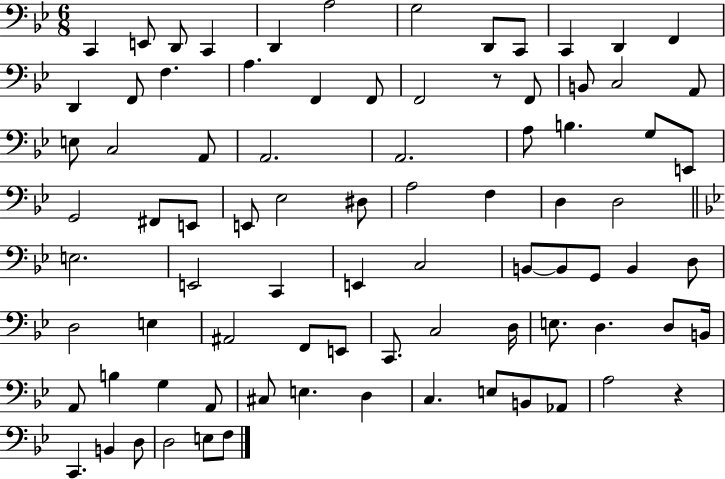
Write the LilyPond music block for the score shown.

{
  \clef bass
  \numericTimeSignature
  \time 6/8
  \key bes \major
  c,4 e,8 d,8 c,4 | d,4 a2 | g2 d,8 c,8 | c,4 d,4 f,4 | \break d,4 f,8 f4. | a4. f,4 f,8 | f,2 r8 f,8 | b,8 c2 a,8 | \break e8 c2 a,8 | a,2. | a,2. | a8 b4. g8 e,8 | \break g,2 fis,8 e,8 | e,8 ees2 dis8 | a2 f4 | d4 d2 | \break \bar "||" \break \key g \minor e2. | e,2 c,4 | e,4 c2 | b,8~ b,8 g,8 b,4 d8 | \break d2 e4 | ais,2 f,8 e,8 | c,8. c2 d16 | e8. d4. d8 b,16 | \break a,8 b4 g4 a,8 | cis8 e4. d4 | c4. e8 b,8 aes,8 | a2 r4 | \break c,4. b,4 d8 | d2 e8 f8 | \bar "|."
}